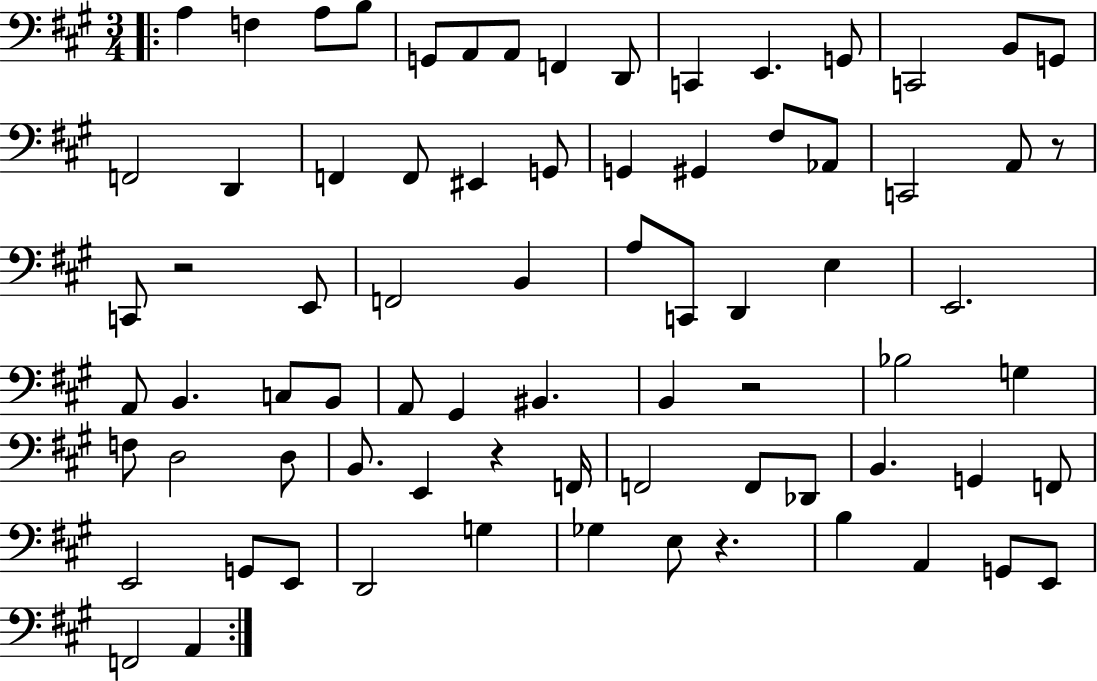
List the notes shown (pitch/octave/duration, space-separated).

A3/q F3/q A3/e B3/e G2/e A2/e A2/e F2/q D2/e C2/q E2/q. G2/e C2/h B2/e G2/e F2/h D2/q F2/q F2/e E#2/q G2/e G2/q G#2/q F#3/e Ab2/e C2/h A2/e R/e C2/e R/h E2/e F2/h B2/q A3/e C2/e D2/q E3/q E2/h. A2/e B2/q. C3/e B2/e A2/e G#2/q B#2/q. B2/q R/h Bb3/h G3/q F3/e D3/h D3/e B2/e. E2/q R/q F2/s F2/h F2/e Db2/e B2/q. G2/q F2/e E2/h G2/e E2/e D2/h G3/q Gb3/q E3/e R/q. B3/q A2/q G2/e E2/e F2/h A2/q